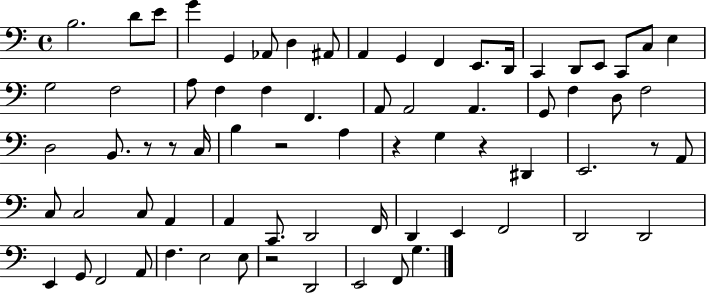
B3/h. D4/e E4/e G4/q G2/q Ab2/e D3/q A#2/e A2/q G2/q F2/q E2/e. D2/s C2/q D2/e E2/e C2/e C3/e E3/q G3/h F3/h A3/e F3/q F3/q F2/q. A2/e A2/h A2/q. G2/e F3/q D3/e F3/h D3/h B2/e. R/e R/e C3/s B3/q R/h A3/q R/q G3/q R/q D#2/q E2/h. R/e A2/e C3/e C3/h C3/e A2/q A2/q C2/e. D2/h F2/s D2/q E2/q F2/h D2/h D2/h E2/q G2/e F2/h A2/e F3/q. E3/h E3/e R/h D2/h E2/h F2/e G3/q.